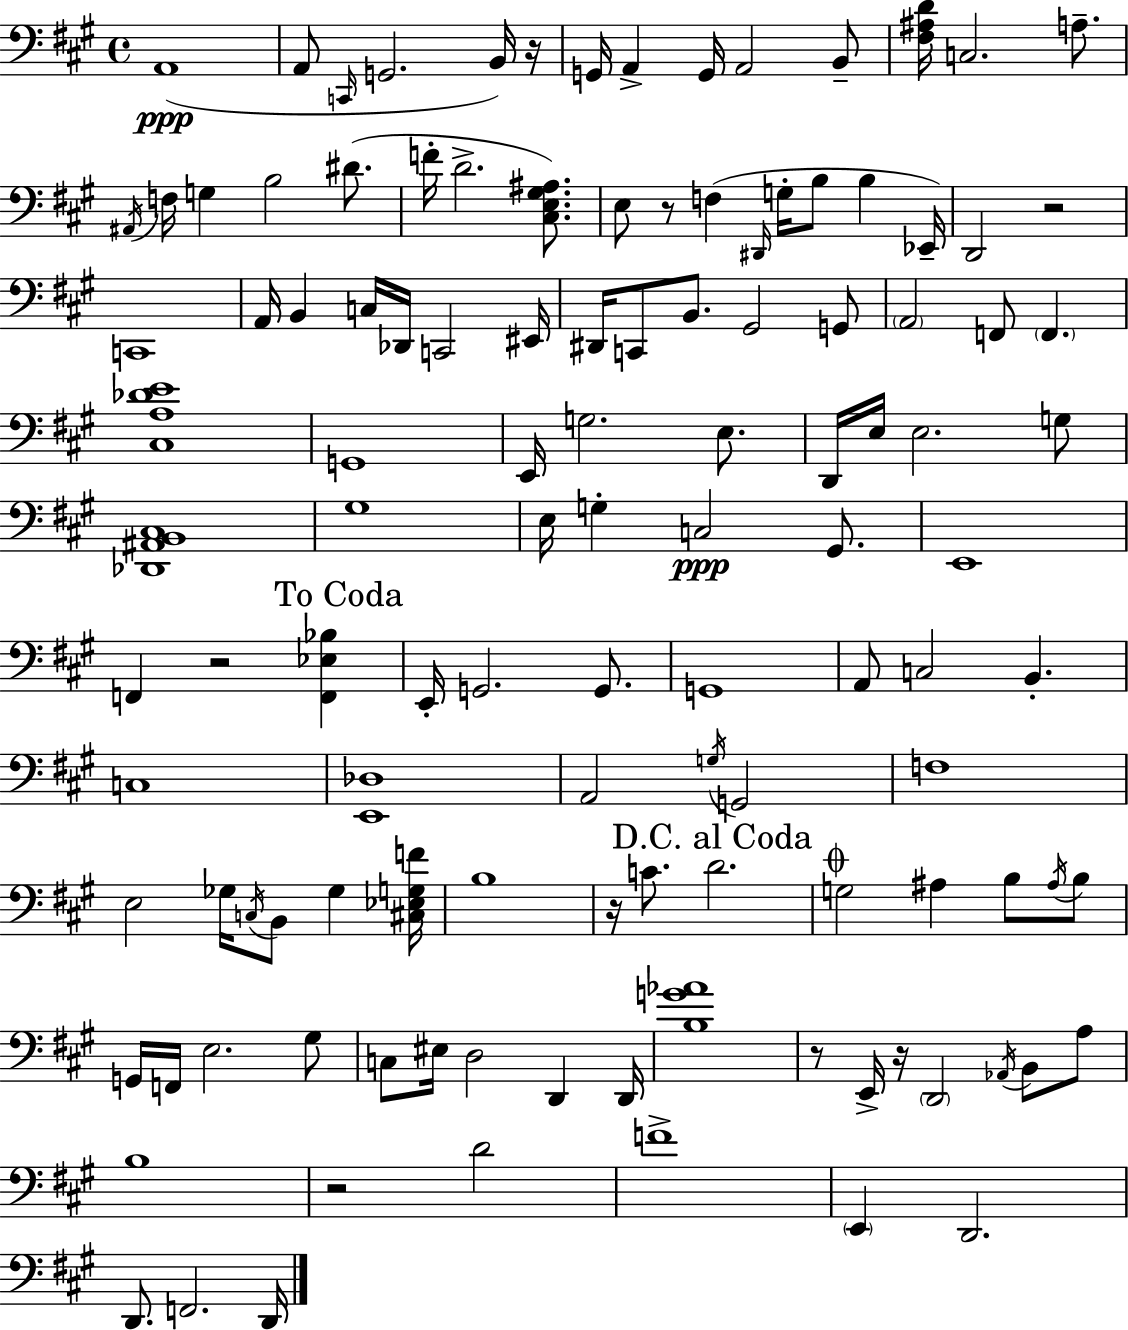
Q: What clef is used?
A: bass